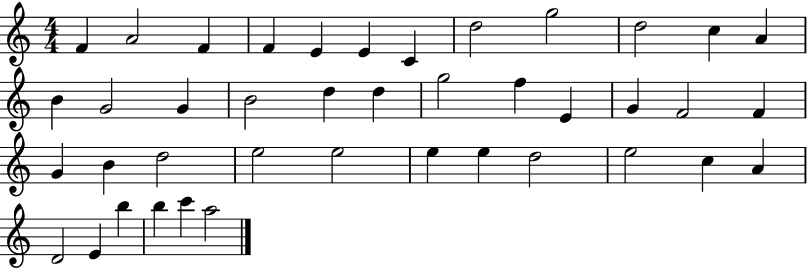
{
  \clef treble
  \numericTimeSignature
  \time 4/4
  \key c \major
  f'4 a'2 f'4 | f'4 e'4 e'4 c'4 | d''2 g''2 | d''2 c''4 a'4 | \break b'4 g'2 g'4 | b'2 d''4 d''4 | g''2 f''4 e'4 | g'4 f'2 f'4 | \break g'4 b'4 d''2 | e''2 e''2 | e''4 e''4 d''2 | e''2 c''4 a'4 | \break d'2 e'4 b''4 | b''4 c'''4 a''2 | \bar "|."
}